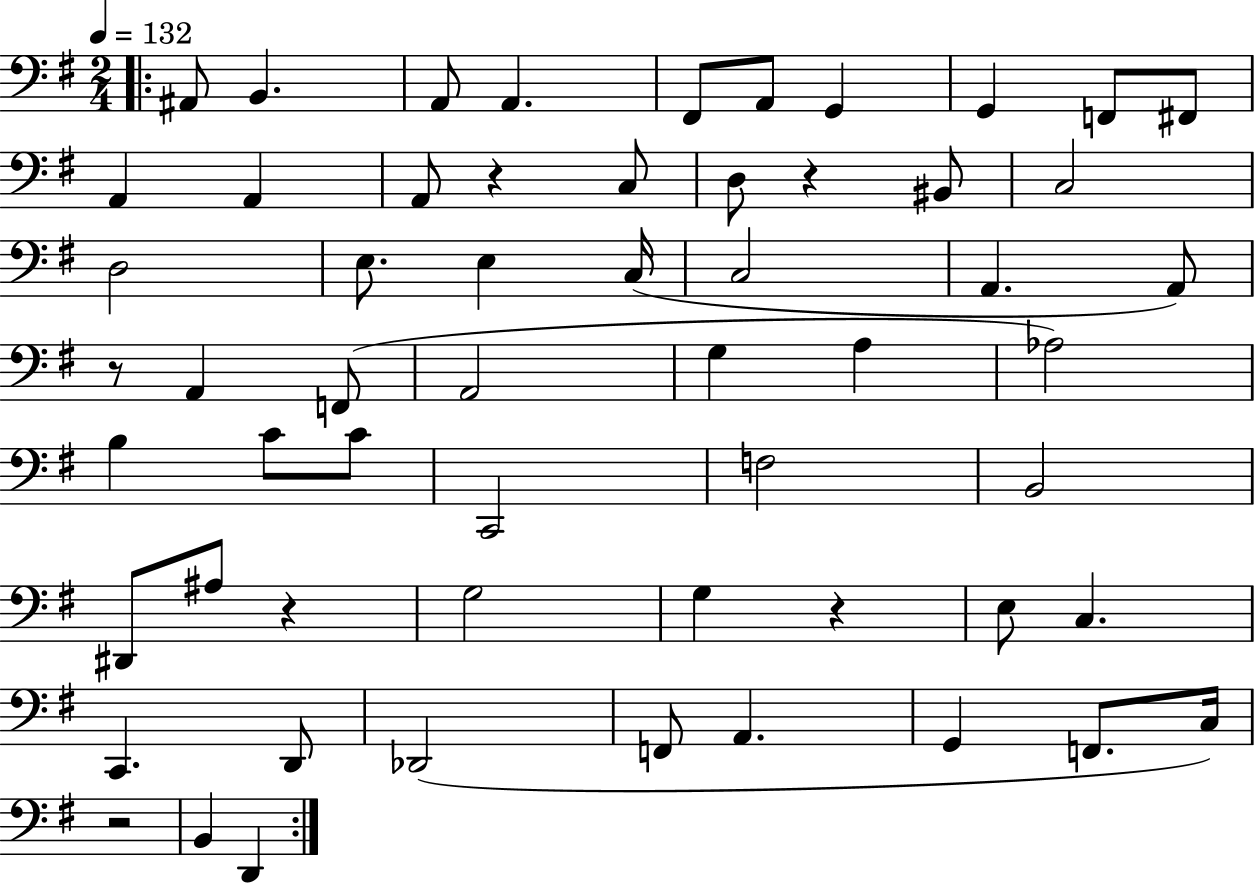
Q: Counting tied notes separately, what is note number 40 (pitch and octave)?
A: G3